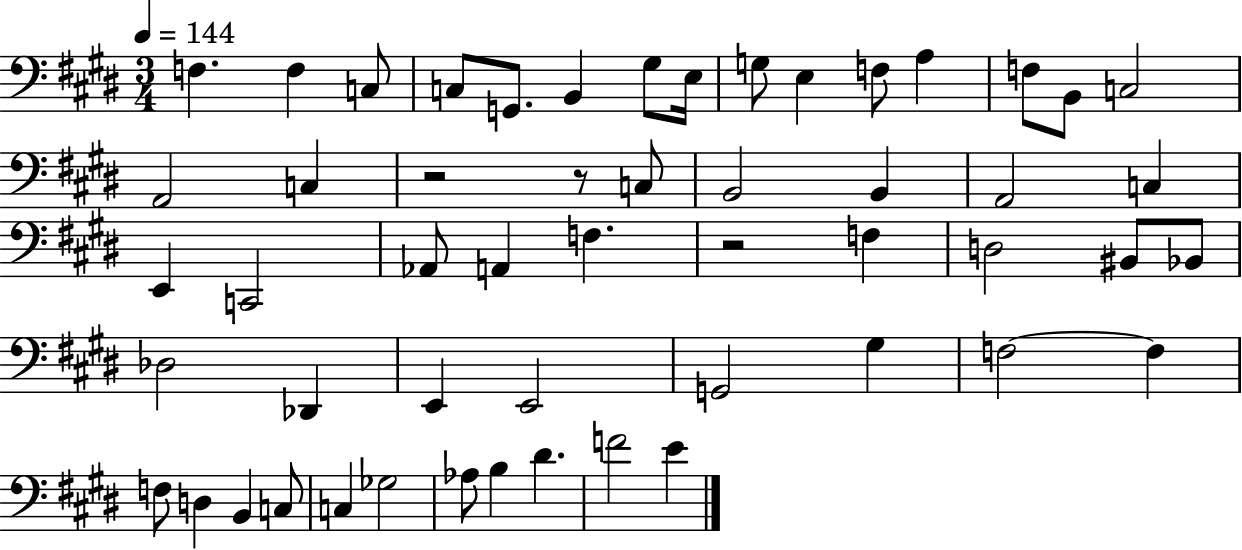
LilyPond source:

{
  \clef bass
  \numericTimeSignature
  \time 3/4
  \key e \major
  \tempo 4 = 144
  f4. f4 c8 | c8 g,8. b,4 gis8 e16 | g8 e4 f8 a4 | f8 b,8 c2 | \break a,2 c4 | r2 r8 c8 | b,2 b,4 | a,2 c4 | \break e,4 c,2 | aes,8 a,4 f4. | r2 f4 | d2 bis,8 bes,8 | \break des2 des,4 | e,4 e,2 | g,2 gis4 | f2~ f4 | \break f8 d4 b,4 c8 | c4 ges2 | aes8 b4 dis'4. | f'2 e'4 | \break \bar "|."
}